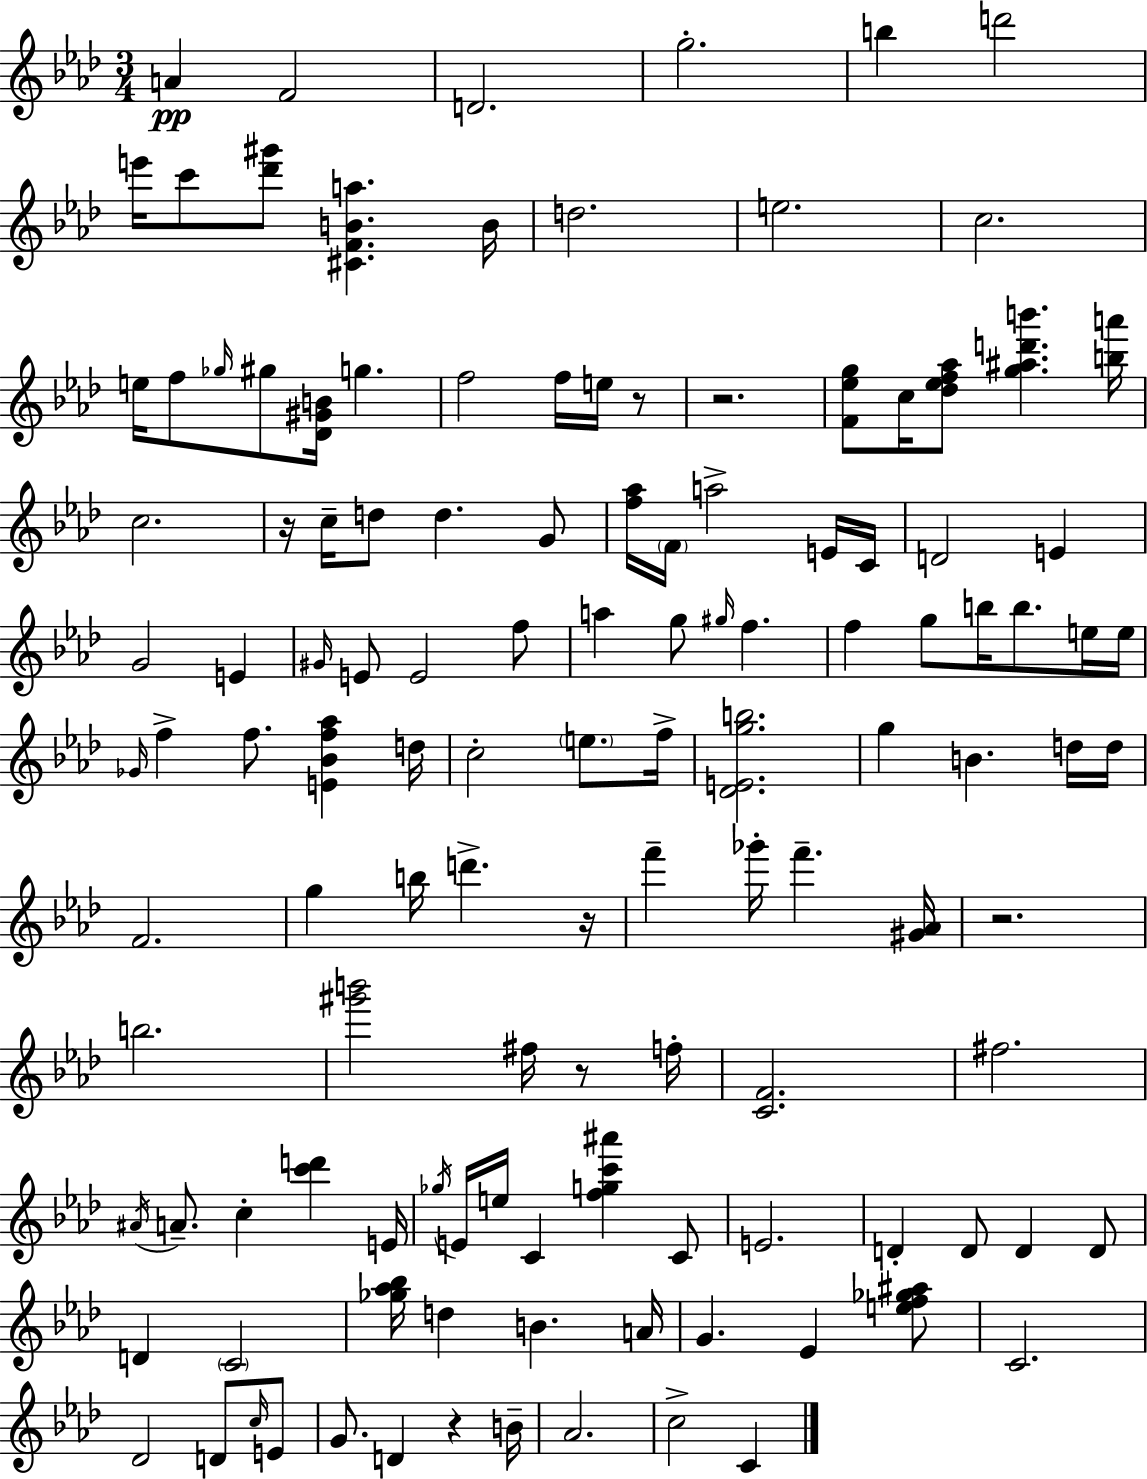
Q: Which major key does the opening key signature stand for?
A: Ab major